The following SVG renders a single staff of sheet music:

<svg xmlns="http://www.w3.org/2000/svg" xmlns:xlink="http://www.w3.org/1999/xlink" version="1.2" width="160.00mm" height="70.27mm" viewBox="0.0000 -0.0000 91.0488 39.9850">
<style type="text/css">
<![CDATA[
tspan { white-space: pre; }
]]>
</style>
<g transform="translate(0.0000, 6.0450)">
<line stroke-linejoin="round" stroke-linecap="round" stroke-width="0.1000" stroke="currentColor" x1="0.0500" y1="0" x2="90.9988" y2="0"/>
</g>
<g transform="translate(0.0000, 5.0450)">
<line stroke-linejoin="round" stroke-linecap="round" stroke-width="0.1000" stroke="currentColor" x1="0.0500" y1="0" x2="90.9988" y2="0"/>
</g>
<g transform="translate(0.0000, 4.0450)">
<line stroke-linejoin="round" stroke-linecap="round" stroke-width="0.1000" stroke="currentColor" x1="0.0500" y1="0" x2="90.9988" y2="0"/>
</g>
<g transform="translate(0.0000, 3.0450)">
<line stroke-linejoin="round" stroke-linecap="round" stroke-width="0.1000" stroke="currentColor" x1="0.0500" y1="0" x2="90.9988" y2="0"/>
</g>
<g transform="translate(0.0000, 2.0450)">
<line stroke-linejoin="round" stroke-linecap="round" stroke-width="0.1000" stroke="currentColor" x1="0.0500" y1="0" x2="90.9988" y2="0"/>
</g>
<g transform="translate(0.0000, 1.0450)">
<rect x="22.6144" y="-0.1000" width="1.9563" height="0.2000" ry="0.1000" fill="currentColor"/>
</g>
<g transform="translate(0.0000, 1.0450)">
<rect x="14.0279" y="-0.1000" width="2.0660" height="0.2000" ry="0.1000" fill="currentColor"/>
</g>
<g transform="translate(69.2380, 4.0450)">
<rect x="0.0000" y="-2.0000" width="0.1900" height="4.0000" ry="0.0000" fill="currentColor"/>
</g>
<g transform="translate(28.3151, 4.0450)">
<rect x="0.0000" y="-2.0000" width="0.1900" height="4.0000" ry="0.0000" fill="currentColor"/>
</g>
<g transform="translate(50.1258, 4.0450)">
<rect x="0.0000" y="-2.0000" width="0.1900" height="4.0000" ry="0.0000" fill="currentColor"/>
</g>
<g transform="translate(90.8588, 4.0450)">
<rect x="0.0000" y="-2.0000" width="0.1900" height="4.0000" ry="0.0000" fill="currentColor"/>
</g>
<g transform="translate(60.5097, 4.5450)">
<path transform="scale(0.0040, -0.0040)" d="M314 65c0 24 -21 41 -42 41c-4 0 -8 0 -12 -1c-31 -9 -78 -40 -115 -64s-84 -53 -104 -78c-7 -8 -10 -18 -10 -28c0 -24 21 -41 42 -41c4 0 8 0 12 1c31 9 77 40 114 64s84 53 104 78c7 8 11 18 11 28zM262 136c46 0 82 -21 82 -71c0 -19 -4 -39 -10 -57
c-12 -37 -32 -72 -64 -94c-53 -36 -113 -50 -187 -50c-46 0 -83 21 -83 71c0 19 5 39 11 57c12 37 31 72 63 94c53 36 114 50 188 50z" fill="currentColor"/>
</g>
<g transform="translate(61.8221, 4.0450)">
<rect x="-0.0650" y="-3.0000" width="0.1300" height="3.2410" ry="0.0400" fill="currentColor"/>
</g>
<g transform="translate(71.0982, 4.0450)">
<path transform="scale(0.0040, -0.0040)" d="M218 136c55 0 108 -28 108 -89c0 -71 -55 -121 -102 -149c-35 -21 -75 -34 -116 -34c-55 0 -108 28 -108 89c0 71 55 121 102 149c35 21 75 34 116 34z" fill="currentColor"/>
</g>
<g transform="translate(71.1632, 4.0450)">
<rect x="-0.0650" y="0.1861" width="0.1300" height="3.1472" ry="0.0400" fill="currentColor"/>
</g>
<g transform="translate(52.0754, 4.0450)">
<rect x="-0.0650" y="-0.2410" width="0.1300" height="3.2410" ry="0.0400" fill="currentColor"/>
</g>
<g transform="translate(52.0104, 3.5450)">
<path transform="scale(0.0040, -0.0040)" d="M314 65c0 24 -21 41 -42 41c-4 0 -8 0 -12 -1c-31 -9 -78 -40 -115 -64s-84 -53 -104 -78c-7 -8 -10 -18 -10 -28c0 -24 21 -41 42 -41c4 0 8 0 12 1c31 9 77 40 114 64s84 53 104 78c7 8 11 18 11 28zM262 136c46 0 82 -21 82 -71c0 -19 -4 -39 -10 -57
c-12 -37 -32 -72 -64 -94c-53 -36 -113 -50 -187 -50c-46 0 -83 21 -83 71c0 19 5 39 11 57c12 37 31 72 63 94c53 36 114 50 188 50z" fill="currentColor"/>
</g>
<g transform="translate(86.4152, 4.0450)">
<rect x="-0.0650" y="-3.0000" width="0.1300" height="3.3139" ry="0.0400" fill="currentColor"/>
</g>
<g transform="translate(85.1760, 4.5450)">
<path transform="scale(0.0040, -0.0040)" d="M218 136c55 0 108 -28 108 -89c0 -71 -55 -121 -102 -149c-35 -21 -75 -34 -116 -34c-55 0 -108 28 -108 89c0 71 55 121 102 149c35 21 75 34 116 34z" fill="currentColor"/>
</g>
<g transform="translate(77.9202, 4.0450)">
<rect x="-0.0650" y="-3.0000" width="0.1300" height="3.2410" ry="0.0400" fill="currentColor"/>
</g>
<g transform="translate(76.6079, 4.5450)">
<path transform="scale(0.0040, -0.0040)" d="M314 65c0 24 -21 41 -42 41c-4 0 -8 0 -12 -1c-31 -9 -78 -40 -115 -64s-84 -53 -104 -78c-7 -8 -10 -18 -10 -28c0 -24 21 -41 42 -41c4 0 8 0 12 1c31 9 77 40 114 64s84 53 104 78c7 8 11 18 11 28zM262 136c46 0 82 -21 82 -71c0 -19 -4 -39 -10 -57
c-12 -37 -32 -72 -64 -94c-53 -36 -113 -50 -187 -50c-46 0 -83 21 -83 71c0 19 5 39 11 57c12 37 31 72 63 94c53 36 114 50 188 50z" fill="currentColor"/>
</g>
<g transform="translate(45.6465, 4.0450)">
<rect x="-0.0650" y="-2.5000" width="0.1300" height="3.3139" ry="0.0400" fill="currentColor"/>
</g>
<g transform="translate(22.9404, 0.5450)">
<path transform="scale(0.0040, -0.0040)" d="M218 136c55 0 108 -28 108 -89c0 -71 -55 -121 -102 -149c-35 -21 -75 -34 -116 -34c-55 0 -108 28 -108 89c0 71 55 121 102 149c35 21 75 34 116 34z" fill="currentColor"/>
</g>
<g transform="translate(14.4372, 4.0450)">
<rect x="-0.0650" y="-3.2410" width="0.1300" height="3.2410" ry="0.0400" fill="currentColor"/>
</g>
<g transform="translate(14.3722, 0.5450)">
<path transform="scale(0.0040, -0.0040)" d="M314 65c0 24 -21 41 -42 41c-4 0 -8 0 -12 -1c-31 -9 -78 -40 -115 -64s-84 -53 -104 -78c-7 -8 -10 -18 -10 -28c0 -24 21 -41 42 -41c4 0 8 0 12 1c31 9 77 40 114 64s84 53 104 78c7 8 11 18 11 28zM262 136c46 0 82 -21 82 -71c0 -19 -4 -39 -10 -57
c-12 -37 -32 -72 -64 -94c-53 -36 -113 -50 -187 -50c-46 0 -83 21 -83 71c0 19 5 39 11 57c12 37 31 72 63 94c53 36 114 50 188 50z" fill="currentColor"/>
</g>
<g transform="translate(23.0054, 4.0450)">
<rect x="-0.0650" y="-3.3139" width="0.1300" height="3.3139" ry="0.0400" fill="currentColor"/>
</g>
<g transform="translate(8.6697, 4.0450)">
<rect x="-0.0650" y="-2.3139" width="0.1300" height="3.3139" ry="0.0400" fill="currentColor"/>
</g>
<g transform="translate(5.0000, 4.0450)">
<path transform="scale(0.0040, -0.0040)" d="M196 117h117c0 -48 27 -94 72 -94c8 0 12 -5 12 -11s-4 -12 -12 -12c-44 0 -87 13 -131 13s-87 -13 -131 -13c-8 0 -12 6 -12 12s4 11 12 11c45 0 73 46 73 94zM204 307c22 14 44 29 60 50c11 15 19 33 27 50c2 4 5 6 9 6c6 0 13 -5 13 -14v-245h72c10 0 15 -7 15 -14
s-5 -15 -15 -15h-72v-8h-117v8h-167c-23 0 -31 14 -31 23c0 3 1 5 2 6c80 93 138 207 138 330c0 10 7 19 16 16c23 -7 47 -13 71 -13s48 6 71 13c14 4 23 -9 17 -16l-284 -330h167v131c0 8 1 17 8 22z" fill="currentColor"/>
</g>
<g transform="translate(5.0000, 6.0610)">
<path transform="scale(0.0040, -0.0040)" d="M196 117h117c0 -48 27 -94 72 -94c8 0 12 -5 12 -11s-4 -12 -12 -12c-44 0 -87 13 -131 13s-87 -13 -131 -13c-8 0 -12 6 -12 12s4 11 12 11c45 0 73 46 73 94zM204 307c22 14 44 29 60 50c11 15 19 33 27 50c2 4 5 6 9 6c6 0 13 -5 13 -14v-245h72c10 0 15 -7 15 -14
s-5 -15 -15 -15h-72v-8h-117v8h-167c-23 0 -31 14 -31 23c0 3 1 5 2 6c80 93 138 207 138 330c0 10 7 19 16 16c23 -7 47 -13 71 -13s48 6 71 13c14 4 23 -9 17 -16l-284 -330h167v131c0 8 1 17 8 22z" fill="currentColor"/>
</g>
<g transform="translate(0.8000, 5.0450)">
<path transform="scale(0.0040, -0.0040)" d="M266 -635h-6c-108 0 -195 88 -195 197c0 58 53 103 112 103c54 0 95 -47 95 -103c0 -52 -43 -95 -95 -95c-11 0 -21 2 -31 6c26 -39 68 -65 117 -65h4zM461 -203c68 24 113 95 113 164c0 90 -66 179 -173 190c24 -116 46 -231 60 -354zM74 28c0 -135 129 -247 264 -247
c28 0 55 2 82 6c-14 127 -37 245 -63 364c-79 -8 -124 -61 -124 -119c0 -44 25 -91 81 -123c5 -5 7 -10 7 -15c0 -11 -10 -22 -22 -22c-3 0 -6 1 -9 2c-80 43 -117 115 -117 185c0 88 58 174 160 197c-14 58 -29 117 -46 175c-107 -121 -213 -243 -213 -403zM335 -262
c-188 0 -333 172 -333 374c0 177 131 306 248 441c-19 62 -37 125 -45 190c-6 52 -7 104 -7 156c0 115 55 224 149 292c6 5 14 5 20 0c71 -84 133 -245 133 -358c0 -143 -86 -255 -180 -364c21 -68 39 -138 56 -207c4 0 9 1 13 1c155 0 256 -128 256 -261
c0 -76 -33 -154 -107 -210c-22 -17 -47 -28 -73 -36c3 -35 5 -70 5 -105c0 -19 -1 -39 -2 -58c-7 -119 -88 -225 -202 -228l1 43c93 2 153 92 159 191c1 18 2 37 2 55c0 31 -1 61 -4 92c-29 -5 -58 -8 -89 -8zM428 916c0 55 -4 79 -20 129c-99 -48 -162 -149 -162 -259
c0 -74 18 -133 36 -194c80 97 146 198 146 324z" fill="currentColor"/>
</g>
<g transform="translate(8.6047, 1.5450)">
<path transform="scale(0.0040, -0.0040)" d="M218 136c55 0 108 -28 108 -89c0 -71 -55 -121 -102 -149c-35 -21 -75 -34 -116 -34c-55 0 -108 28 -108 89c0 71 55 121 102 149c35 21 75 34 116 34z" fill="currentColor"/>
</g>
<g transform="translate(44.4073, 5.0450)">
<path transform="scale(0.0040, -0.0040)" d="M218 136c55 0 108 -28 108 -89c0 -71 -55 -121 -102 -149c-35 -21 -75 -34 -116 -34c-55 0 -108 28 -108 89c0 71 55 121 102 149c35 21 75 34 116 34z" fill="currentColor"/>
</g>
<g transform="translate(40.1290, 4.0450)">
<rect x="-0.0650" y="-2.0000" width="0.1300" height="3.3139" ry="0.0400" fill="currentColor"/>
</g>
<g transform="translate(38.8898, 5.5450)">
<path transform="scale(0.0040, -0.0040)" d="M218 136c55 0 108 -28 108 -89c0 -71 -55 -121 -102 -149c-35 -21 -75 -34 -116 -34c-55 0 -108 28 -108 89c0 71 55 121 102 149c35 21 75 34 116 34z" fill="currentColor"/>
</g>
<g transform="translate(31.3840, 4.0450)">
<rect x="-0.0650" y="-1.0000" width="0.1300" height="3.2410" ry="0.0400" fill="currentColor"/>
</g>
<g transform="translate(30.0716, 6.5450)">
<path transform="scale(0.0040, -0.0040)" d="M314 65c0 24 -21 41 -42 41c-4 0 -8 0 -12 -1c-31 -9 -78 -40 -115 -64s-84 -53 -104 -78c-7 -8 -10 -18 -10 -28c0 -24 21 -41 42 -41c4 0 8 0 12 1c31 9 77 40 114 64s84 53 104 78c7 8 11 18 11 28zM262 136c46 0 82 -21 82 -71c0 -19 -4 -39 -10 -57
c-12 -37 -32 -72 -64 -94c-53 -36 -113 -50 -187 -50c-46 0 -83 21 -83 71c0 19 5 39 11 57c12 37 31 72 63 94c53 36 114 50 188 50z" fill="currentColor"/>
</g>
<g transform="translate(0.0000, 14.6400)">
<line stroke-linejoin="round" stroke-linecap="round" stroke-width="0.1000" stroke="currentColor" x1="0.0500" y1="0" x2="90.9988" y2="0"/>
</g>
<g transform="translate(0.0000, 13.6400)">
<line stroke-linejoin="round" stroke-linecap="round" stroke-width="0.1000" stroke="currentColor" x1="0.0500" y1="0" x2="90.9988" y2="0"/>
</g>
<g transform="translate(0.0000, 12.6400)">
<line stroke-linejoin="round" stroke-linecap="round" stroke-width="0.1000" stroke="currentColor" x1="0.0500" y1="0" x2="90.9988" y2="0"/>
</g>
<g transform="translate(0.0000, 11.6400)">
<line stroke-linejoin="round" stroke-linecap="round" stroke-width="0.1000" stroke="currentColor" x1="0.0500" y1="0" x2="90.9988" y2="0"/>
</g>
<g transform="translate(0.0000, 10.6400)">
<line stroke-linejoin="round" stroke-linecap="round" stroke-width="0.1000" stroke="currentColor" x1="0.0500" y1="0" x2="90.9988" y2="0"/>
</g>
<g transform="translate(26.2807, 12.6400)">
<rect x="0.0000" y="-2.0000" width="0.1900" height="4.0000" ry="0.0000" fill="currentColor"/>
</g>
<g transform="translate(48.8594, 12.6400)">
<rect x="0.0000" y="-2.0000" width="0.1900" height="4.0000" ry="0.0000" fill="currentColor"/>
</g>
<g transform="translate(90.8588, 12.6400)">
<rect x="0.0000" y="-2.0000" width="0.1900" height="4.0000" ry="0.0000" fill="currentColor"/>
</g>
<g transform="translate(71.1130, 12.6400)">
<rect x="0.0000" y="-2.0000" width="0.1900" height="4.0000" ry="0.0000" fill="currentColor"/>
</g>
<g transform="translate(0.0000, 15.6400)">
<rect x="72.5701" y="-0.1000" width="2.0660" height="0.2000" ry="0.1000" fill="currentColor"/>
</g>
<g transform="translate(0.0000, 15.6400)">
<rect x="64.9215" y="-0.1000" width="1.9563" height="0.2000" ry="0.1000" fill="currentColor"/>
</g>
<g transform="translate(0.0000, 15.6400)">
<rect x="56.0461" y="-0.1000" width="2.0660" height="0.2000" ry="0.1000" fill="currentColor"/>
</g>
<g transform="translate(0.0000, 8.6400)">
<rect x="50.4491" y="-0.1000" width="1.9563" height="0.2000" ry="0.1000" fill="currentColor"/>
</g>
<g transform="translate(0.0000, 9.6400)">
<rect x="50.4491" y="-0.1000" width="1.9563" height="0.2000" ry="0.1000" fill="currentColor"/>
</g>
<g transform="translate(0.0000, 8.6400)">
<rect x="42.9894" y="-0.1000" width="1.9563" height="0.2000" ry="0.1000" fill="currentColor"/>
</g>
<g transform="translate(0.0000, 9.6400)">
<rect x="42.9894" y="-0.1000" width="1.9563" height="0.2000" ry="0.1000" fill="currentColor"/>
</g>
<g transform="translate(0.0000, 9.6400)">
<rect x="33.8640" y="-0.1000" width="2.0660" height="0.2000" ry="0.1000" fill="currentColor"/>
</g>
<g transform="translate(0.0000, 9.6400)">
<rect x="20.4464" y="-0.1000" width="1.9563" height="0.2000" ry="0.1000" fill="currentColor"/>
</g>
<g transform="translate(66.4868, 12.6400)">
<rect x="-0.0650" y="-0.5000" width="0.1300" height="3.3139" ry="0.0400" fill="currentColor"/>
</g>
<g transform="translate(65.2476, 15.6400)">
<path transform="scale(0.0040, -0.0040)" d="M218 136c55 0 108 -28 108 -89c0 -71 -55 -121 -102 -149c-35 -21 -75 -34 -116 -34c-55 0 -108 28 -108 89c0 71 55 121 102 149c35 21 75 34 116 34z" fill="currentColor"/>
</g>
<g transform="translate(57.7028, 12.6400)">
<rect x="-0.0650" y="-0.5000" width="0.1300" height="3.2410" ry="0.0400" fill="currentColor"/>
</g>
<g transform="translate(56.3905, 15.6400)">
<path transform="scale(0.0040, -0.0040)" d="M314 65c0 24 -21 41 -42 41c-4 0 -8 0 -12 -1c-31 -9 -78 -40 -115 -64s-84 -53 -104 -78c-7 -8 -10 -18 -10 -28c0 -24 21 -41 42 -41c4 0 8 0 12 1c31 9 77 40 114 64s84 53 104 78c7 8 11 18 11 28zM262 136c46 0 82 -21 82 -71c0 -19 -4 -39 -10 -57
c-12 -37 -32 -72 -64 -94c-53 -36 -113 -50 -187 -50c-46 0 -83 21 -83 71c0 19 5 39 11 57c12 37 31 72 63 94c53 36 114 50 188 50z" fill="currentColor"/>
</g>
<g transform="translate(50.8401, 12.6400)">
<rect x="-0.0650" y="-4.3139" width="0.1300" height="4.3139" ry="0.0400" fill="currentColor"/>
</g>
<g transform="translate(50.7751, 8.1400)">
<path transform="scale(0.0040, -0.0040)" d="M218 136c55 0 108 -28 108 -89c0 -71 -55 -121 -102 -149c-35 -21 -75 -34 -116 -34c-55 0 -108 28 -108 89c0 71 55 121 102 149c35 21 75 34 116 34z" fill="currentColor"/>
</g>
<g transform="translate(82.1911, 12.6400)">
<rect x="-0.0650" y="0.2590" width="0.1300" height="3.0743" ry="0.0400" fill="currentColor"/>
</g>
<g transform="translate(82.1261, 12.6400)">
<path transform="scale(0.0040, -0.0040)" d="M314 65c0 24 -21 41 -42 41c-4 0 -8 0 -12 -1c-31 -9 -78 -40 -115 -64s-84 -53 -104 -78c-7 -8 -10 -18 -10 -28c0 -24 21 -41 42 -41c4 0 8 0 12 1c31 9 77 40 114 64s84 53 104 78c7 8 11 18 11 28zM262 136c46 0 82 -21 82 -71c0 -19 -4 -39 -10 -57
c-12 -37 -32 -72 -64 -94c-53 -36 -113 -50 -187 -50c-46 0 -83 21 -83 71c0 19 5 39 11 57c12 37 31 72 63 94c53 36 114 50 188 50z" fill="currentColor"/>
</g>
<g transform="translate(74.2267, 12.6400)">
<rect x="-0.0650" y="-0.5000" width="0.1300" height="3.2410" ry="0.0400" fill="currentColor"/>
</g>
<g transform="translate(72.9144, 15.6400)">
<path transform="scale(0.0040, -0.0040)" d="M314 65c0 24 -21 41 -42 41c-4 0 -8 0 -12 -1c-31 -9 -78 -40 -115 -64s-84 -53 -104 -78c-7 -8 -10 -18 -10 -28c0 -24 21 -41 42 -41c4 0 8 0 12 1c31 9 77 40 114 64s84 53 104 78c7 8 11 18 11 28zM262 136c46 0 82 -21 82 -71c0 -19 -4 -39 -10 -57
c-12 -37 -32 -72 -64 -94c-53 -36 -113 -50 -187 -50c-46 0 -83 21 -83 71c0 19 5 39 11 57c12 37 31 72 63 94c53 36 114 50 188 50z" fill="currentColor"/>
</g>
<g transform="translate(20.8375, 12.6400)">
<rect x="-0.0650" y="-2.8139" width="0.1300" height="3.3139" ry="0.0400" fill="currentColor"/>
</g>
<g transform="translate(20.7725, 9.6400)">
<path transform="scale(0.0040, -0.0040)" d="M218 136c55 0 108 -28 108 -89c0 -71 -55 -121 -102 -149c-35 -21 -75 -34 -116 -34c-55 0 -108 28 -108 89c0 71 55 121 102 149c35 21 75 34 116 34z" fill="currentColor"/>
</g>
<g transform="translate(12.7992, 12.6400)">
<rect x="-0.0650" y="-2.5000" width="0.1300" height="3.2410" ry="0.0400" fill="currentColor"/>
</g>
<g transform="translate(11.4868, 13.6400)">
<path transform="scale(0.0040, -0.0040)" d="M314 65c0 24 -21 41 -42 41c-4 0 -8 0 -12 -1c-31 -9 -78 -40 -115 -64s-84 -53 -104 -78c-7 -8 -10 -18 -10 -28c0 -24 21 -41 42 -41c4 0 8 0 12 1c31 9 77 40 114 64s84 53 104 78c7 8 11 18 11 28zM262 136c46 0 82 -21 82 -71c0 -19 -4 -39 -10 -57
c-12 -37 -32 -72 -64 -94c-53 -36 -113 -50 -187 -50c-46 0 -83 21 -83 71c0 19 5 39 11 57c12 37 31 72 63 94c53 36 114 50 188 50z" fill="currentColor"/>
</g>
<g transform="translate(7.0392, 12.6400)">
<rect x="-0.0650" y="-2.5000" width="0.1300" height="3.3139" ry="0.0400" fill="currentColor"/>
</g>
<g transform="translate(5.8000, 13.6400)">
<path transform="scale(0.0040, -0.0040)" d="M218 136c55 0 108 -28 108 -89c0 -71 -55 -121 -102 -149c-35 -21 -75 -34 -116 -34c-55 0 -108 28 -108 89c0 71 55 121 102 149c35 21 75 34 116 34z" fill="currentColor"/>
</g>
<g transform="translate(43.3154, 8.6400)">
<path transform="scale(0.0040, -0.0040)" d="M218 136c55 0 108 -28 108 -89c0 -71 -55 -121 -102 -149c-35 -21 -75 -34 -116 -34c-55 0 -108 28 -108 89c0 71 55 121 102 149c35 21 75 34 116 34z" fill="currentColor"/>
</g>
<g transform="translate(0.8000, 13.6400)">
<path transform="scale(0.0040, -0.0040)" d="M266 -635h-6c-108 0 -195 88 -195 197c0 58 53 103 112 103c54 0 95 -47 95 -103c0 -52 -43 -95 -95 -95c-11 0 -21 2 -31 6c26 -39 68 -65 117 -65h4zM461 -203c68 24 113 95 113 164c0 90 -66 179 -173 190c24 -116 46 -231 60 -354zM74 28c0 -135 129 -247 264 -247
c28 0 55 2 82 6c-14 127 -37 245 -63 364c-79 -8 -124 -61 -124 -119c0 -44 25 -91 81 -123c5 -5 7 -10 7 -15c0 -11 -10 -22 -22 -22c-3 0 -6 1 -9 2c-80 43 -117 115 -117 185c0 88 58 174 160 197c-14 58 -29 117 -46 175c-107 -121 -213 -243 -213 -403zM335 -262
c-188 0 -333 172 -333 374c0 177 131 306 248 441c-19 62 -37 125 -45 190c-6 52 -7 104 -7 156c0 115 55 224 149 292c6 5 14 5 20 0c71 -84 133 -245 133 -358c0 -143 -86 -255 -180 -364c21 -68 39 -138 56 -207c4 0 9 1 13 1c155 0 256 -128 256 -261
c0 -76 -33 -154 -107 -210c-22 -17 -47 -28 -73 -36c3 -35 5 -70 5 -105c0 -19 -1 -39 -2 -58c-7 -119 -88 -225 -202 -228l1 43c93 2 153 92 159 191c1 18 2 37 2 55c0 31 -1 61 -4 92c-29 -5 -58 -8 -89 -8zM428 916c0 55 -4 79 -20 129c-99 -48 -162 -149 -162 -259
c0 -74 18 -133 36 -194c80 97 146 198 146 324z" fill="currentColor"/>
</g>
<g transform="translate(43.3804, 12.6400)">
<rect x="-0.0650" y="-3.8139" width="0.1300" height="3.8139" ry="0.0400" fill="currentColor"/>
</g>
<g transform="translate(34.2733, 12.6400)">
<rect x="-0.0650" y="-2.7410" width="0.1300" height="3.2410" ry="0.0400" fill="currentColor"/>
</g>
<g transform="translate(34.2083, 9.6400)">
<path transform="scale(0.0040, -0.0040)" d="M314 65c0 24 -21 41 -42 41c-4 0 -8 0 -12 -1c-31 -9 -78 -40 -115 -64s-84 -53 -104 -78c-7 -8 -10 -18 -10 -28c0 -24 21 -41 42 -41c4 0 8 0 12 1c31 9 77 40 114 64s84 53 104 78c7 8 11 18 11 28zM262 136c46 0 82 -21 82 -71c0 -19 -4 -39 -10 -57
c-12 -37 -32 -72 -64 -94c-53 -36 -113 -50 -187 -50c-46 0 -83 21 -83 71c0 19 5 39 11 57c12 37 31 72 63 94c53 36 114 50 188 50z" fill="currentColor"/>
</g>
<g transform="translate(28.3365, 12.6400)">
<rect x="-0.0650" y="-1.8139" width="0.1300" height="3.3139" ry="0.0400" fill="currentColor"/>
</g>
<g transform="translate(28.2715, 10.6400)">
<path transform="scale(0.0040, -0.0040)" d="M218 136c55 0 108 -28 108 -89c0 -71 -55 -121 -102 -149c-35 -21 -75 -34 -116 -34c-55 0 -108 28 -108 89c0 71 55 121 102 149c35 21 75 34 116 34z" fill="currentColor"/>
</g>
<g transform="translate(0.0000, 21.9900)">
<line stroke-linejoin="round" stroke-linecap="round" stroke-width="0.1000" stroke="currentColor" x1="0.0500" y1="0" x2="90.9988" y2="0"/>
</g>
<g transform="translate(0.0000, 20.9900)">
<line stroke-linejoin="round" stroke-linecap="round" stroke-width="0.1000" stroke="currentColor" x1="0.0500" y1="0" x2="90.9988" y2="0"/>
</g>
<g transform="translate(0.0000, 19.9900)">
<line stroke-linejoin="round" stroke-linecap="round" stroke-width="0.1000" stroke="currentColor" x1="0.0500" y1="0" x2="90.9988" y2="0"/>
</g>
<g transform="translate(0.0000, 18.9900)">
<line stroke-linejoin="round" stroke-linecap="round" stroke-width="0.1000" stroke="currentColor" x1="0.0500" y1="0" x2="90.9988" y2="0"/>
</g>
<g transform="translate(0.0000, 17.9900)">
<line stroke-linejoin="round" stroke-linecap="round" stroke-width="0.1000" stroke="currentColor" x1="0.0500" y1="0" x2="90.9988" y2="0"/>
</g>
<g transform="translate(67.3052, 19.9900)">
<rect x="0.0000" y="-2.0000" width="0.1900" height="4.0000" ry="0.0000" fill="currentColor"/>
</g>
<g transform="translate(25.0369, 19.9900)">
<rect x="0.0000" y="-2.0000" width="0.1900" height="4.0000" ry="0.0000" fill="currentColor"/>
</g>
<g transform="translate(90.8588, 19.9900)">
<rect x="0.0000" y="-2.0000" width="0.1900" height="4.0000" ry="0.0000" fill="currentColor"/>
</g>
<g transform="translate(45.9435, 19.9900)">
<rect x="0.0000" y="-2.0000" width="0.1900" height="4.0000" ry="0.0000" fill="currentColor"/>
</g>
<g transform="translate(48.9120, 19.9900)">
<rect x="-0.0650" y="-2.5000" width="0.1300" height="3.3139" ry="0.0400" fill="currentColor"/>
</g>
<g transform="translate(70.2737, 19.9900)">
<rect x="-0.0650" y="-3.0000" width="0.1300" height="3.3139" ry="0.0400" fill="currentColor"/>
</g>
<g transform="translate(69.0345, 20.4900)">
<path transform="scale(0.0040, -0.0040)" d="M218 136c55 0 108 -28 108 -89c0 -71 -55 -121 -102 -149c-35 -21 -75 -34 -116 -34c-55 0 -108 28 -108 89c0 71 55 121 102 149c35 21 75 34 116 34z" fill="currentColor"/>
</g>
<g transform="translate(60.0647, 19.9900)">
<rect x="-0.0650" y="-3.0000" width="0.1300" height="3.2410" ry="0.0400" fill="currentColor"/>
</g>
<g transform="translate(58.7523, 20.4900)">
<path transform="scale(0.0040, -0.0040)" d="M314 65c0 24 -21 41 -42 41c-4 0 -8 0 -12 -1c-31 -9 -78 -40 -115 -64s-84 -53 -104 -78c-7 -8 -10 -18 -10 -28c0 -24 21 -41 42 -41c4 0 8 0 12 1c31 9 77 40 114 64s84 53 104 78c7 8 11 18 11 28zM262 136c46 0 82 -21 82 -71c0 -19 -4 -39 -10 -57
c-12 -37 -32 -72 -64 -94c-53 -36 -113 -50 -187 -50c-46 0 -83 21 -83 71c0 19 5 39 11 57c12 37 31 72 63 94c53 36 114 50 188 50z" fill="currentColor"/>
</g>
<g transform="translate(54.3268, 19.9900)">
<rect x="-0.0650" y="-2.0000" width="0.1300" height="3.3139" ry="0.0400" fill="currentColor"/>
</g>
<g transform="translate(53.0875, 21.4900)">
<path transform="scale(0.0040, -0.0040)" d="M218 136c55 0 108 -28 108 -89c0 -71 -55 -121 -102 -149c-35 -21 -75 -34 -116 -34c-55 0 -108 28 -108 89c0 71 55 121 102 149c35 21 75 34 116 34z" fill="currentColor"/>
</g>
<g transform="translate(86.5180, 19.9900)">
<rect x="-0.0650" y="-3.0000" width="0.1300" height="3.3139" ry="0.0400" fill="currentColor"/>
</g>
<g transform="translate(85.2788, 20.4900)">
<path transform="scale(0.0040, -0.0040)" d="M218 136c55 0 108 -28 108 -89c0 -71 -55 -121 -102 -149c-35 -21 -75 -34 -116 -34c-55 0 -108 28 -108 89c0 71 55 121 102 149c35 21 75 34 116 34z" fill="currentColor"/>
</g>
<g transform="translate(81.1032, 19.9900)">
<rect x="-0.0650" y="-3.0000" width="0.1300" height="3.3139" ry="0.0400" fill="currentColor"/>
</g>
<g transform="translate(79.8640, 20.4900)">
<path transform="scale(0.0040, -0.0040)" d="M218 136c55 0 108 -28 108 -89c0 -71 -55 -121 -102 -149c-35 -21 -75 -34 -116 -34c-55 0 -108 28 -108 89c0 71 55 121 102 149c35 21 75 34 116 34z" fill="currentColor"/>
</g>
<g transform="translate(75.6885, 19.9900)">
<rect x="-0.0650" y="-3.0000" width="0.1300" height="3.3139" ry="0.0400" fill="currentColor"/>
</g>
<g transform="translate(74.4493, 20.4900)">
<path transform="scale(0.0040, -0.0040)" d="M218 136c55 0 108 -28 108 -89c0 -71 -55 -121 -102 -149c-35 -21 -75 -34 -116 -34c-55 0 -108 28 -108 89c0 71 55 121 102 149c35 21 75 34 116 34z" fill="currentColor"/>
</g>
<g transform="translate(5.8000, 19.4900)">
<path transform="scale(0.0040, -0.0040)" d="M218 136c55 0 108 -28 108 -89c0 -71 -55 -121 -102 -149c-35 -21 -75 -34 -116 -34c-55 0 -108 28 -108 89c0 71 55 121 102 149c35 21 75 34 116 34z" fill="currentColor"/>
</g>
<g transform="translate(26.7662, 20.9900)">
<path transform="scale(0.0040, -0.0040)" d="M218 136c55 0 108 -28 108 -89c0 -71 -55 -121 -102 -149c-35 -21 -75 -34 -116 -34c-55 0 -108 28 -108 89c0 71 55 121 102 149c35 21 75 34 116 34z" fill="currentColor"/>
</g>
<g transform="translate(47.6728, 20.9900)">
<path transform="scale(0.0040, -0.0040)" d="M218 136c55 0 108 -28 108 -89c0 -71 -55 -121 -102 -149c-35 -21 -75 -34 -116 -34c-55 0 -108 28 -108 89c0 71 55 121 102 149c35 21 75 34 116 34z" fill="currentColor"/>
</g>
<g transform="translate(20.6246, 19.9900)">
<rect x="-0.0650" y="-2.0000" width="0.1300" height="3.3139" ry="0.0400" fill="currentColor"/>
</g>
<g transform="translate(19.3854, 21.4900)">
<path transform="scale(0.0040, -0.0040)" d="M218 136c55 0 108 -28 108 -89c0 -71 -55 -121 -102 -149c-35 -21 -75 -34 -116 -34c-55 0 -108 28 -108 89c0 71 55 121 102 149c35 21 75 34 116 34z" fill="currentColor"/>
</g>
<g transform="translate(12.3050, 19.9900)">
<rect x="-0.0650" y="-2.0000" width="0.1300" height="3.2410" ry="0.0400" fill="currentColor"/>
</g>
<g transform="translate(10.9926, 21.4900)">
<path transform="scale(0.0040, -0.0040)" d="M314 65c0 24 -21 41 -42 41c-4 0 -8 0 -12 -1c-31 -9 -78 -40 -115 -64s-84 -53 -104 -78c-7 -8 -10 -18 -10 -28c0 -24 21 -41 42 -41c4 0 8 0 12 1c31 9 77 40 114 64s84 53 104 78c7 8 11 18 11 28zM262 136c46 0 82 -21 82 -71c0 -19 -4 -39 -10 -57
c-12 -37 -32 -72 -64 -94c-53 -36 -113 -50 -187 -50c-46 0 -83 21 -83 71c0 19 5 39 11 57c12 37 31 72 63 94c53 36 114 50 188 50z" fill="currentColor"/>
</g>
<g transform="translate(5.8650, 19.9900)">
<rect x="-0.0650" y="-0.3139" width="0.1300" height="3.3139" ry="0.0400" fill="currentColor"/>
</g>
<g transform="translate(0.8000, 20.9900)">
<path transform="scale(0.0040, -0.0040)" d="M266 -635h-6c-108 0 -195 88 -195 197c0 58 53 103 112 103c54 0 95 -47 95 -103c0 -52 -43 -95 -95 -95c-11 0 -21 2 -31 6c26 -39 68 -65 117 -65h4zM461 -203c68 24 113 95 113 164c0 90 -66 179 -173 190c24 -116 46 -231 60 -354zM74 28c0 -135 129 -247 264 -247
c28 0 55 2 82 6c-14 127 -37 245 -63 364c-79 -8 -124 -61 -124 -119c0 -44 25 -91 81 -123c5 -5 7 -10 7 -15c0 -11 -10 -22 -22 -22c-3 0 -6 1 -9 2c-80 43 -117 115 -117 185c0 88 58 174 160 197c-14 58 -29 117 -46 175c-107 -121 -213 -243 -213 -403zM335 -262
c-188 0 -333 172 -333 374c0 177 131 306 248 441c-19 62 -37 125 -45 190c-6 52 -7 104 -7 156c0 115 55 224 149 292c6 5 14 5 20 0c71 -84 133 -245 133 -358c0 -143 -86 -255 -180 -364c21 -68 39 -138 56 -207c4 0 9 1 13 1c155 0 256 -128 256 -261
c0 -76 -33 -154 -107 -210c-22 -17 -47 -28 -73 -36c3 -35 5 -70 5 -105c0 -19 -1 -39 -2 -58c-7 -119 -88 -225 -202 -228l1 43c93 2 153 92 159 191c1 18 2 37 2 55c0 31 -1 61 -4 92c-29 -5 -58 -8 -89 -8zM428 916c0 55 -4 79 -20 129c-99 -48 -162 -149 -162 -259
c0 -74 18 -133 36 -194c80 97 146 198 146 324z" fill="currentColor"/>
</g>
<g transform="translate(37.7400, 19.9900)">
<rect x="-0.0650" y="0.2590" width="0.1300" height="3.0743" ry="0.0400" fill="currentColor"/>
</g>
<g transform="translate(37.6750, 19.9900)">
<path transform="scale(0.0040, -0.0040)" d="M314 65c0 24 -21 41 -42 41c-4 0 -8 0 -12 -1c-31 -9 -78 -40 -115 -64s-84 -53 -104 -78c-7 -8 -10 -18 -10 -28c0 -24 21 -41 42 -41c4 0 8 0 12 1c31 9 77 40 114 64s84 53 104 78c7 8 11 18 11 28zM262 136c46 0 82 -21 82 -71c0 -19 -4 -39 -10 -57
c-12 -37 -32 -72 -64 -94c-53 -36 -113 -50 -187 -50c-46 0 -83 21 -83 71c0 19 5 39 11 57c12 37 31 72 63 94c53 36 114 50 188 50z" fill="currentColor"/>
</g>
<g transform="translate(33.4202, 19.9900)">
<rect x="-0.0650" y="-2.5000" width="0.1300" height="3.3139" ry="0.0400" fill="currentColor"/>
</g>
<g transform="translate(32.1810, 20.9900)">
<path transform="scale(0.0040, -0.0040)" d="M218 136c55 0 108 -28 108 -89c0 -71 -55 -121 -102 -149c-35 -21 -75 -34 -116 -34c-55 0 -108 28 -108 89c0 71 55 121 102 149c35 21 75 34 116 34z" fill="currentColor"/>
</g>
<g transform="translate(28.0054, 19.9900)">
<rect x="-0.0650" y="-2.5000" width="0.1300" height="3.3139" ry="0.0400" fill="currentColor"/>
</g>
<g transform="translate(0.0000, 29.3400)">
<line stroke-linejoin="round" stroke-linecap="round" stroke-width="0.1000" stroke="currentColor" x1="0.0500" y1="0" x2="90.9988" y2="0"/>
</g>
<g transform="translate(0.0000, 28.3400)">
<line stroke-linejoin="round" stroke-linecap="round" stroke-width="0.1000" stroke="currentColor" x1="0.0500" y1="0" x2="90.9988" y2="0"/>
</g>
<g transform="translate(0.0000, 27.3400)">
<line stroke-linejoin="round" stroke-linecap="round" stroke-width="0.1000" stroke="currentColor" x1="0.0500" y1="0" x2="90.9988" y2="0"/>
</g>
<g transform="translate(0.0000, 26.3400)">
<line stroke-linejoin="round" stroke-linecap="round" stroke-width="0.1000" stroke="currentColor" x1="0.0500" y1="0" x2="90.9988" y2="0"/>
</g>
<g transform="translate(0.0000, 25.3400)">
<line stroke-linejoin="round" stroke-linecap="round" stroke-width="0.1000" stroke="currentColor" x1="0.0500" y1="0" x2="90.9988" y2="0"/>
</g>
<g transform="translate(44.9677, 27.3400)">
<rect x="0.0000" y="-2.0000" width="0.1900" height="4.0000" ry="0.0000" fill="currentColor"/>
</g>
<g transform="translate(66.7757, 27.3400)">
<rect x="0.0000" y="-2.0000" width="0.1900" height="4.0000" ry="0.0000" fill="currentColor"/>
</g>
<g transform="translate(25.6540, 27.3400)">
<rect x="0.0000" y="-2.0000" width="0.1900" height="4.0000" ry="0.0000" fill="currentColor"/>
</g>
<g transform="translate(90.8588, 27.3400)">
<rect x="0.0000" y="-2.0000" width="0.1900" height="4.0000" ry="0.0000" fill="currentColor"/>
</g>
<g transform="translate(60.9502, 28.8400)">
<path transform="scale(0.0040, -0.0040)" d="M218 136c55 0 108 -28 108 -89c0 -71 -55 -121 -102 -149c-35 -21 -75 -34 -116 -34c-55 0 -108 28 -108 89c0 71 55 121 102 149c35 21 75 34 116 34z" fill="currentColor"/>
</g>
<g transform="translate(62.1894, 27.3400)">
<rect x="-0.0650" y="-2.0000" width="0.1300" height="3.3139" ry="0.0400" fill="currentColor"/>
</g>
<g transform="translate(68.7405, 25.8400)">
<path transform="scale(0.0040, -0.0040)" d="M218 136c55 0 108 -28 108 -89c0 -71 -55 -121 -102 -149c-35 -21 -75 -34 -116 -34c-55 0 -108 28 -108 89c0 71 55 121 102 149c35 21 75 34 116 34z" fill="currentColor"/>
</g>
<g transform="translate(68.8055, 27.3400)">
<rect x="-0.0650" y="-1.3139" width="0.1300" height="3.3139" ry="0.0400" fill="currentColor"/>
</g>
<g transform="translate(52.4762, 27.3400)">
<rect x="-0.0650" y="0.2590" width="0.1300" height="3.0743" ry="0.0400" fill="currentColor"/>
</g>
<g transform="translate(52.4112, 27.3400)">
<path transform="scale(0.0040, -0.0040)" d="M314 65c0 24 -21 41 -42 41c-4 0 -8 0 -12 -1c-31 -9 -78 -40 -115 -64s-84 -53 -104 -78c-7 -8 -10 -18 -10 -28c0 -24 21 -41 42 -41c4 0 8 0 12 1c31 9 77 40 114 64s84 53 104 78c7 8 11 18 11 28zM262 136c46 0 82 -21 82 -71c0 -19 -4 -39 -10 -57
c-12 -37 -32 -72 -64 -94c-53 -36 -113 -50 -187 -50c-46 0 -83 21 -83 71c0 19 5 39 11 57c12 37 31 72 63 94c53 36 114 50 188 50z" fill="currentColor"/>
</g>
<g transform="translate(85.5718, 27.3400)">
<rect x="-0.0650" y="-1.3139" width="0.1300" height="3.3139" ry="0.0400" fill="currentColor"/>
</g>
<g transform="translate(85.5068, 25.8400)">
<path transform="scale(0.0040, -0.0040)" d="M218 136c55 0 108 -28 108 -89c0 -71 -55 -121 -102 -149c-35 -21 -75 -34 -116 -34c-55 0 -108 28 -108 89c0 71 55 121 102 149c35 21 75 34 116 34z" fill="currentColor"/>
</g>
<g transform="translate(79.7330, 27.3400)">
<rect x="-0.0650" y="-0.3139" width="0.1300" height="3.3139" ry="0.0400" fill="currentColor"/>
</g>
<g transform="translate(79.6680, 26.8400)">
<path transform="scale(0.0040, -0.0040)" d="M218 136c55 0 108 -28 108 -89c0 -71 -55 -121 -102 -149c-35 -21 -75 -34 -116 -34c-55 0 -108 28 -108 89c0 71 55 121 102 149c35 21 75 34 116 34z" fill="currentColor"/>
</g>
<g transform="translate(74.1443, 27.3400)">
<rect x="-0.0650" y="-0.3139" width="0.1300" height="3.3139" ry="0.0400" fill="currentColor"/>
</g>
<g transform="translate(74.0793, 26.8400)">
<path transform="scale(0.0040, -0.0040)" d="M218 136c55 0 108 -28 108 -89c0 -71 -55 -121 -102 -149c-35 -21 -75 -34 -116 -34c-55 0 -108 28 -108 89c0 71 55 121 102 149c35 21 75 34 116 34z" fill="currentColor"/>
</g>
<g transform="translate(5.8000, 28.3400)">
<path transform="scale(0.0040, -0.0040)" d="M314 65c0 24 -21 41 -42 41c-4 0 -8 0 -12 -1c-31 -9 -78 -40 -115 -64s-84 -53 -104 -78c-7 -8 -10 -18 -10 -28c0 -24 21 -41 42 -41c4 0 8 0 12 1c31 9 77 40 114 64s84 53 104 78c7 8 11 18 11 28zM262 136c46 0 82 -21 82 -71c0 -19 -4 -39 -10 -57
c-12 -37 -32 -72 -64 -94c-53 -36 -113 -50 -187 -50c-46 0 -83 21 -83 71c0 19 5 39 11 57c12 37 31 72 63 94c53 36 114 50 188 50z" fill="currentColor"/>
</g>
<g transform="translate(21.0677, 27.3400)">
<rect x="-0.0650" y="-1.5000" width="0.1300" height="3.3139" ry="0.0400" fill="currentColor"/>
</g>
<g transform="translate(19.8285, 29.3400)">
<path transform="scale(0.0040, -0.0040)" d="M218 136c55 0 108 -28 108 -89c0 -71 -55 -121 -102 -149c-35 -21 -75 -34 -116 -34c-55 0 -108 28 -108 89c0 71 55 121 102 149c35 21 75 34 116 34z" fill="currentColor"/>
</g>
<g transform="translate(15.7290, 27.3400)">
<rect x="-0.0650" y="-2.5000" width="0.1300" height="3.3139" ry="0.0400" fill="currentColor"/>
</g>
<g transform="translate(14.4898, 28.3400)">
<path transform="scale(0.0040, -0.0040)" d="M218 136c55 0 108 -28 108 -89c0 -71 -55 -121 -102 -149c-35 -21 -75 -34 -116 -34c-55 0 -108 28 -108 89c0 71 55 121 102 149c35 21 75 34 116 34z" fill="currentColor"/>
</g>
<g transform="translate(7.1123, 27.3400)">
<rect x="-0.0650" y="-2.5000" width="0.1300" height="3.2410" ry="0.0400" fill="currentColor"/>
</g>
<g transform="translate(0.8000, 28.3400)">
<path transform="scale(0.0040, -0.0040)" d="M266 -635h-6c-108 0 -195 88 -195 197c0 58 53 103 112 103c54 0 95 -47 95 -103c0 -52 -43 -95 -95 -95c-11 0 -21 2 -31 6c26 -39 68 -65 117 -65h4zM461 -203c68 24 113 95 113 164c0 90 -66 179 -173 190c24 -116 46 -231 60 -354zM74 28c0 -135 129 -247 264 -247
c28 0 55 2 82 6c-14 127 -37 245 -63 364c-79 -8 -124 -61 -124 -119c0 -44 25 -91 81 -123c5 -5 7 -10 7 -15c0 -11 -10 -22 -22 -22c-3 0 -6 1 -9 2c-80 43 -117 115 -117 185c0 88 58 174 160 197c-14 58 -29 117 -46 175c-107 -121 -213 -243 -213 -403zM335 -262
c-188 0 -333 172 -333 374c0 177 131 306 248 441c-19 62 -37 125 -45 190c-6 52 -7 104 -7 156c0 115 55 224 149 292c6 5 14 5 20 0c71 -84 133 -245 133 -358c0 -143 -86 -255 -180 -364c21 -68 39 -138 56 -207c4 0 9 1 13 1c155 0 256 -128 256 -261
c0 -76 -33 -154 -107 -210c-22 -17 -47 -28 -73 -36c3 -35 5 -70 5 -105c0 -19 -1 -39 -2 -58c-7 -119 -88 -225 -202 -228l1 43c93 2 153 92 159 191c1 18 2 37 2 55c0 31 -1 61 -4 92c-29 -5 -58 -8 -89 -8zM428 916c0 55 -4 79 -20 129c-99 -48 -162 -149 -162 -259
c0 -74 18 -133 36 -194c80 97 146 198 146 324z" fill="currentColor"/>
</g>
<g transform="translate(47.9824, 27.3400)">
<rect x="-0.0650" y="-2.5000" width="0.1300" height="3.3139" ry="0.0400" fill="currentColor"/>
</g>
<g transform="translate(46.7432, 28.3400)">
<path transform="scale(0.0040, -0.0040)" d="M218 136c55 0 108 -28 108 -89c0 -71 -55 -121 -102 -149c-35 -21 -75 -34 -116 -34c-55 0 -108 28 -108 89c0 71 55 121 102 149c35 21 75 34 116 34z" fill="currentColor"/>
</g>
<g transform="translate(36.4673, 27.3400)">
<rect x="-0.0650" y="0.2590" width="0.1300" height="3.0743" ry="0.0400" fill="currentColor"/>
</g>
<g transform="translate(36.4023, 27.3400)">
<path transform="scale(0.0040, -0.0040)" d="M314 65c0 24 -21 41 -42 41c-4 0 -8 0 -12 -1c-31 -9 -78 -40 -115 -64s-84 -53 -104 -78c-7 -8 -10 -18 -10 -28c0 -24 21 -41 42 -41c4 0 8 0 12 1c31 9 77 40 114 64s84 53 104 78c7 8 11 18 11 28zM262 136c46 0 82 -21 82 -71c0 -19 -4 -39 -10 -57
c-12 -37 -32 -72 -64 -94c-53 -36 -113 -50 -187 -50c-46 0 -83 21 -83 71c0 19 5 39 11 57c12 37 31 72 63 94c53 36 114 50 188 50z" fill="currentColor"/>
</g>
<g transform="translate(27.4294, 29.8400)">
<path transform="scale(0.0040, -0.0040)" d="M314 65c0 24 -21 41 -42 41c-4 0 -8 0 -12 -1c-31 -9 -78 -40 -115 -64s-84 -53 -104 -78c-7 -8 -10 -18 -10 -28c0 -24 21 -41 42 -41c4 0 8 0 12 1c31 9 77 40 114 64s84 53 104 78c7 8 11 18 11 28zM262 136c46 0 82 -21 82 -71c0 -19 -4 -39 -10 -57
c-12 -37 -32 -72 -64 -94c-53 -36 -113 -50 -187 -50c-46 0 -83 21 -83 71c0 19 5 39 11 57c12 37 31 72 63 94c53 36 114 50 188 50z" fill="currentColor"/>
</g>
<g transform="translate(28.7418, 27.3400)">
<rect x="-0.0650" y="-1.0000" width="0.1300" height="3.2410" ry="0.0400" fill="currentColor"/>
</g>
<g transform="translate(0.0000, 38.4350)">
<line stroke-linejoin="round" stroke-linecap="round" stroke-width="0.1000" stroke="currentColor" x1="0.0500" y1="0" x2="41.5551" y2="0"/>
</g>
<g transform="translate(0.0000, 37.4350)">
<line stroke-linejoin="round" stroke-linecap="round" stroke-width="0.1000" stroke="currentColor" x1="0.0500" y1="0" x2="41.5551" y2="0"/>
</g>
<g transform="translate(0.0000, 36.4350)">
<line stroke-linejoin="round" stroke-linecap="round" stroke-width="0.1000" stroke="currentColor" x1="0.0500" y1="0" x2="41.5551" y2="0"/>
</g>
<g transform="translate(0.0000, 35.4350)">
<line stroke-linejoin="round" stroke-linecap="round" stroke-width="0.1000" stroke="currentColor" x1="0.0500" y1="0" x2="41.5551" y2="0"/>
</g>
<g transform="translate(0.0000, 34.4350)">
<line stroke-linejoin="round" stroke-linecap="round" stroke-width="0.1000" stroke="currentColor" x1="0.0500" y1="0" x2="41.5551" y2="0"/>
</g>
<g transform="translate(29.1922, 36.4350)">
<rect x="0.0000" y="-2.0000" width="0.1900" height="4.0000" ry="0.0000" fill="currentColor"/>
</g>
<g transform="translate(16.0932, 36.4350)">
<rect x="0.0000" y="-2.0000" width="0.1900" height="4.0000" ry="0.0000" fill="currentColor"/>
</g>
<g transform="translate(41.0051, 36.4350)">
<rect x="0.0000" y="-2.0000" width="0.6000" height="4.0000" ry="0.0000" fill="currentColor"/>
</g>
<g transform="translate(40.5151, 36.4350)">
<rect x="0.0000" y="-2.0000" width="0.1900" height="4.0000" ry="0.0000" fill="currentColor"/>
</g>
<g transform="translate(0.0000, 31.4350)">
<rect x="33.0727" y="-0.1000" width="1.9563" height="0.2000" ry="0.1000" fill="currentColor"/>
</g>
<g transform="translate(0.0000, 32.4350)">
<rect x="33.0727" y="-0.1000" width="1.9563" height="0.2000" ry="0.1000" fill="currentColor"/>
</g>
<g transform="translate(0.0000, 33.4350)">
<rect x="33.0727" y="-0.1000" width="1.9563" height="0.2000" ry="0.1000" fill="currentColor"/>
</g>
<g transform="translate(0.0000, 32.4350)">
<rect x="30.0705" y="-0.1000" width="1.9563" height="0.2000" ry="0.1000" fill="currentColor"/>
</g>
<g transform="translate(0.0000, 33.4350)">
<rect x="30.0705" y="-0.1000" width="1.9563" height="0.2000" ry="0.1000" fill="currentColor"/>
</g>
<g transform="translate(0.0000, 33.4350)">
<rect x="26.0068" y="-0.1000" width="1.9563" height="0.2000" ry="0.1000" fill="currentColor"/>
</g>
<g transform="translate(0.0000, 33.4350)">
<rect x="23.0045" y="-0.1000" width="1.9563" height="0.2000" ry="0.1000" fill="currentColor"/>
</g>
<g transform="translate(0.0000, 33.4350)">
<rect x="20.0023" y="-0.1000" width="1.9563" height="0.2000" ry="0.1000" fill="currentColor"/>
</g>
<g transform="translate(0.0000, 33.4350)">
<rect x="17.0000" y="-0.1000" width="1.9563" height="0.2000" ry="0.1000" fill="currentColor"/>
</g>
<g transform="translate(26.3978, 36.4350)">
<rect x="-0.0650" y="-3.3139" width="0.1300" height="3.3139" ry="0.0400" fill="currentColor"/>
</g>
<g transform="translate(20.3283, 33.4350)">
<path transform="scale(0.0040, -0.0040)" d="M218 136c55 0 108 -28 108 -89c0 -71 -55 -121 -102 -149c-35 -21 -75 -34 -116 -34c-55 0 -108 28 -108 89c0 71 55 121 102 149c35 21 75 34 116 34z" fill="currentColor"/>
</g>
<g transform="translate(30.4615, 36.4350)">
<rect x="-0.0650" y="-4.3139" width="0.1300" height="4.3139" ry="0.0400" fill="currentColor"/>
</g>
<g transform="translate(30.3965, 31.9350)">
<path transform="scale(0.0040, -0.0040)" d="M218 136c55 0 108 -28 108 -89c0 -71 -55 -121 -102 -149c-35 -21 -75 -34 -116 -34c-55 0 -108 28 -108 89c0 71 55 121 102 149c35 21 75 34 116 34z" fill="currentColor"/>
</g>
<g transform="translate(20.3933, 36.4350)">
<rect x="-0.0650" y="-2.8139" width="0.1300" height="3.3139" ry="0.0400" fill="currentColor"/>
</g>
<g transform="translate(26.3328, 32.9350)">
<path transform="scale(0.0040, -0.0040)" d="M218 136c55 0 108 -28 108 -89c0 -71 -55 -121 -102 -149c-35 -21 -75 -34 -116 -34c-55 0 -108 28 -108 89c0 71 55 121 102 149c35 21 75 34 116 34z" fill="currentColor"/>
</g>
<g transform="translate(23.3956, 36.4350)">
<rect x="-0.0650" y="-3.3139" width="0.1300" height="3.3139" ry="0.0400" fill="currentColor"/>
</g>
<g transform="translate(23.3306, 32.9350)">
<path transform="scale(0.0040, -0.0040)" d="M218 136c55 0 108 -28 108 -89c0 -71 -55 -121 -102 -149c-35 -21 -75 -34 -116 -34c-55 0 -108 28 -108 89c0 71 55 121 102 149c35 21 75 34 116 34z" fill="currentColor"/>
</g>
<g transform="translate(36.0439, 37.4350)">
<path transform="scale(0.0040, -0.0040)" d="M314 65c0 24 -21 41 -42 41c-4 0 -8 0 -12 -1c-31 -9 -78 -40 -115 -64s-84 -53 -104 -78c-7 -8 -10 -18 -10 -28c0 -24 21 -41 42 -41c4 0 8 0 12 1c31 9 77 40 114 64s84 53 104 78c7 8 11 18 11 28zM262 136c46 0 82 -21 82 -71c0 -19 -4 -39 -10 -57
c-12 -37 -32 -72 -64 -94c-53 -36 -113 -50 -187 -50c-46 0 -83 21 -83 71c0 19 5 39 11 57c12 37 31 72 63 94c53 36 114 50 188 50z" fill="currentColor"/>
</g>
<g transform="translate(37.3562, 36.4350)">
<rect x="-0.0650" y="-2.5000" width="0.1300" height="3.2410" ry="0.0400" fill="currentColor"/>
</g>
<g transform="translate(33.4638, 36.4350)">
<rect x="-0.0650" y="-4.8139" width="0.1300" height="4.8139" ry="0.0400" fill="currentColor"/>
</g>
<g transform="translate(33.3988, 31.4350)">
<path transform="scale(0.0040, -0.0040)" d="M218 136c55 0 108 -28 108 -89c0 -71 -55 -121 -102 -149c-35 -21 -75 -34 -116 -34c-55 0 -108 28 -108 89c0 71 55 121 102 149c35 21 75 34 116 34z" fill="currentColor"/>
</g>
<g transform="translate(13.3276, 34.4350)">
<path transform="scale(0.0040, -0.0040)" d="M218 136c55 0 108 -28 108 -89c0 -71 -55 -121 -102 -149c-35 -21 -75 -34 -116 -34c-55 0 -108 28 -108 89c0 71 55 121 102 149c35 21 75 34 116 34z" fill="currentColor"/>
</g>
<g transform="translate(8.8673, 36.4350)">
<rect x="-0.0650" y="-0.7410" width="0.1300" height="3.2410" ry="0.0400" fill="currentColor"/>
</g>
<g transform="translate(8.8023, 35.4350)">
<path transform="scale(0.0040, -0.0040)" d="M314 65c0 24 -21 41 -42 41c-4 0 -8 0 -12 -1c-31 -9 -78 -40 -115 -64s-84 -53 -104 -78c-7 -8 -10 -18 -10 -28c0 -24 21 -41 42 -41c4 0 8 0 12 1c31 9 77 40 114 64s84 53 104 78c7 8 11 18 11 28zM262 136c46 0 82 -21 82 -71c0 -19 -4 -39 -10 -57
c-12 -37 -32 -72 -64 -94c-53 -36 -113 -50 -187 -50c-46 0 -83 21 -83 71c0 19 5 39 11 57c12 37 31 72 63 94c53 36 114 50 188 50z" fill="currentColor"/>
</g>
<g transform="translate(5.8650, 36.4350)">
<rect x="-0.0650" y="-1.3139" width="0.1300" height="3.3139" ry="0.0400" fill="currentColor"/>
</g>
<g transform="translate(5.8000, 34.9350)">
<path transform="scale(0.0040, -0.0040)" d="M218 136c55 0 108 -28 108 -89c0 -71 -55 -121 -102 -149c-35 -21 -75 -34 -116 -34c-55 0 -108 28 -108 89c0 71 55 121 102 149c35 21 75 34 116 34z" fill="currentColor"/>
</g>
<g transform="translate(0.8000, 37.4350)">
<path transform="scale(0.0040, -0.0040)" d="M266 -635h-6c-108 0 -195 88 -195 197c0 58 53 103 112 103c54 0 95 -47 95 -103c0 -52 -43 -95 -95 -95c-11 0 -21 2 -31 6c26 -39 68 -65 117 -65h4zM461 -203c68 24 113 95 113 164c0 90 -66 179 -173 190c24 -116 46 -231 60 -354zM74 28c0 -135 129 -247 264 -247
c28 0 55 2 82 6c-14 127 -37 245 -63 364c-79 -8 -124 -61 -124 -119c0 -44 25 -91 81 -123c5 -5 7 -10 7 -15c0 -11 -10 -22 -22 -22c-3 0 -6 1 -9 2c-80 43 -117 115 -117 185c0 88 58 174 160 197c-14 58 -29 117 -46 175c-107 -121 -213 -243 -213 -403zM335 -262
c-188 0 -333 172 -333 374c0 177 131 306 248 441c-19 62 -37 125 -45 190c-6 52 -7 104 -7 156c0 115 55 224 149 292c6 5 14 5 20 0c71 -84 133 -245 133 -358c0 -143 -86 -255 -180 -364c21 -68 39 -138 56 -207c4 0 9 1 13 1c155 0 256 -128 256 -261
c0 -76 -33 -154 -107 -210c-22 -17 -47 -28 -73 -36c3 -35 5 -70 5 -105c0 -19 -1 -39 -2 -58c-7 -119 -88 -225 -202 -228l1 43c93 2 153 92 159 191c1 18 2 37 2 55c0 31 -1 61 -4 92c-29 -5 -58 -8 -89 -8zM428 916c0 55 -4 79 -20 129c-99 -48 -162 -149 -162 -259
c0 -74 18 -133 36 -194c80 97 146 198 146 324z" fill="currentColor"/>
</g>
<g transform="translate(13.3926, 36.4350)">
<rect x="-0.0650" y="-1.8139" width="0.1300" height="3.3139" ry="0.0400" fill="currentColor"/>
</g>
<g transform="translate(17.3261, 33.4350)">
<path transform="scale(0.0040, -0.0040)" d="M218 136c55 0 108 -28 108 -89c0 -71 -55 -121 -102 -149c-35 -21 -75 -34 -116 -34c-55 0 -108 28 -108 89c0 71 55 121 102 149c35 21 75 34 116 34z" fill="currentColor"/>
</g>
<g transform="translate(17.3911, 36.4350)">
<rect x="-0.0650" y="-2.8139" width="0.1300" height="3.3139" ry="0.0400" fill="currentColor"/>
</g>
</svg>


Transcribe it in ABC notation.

X:1
T:
M:4/4
L:1/8
K:C
g2 b4 b2 | D4 F2 G2 | c4 A4 | B2 A4 A2 |
G2 G4 a2 | f2 a4 c'2 | d'2 C4 C2 | C4 B4 |
c2 F4 F2 | G2 G2 B4 | G2 F2 A4 | A2 A2 A2 A2 |
G4 G2 E2 | D4 B4 | G2 B4 F2 | e2 c2 c2 e2 |
e2 d4 f2 | a2 a2 b2 b2 | d'2 e'2 G4 |]